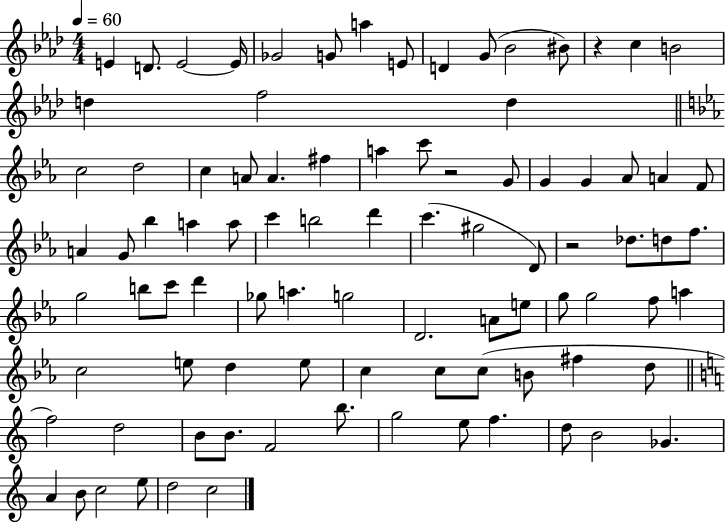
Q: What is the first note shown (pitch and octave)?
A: E4